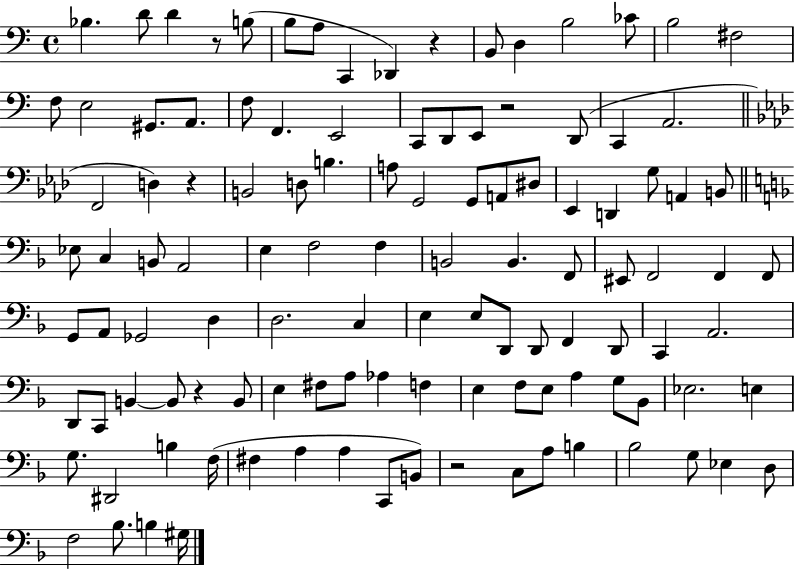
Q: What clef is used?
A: bass